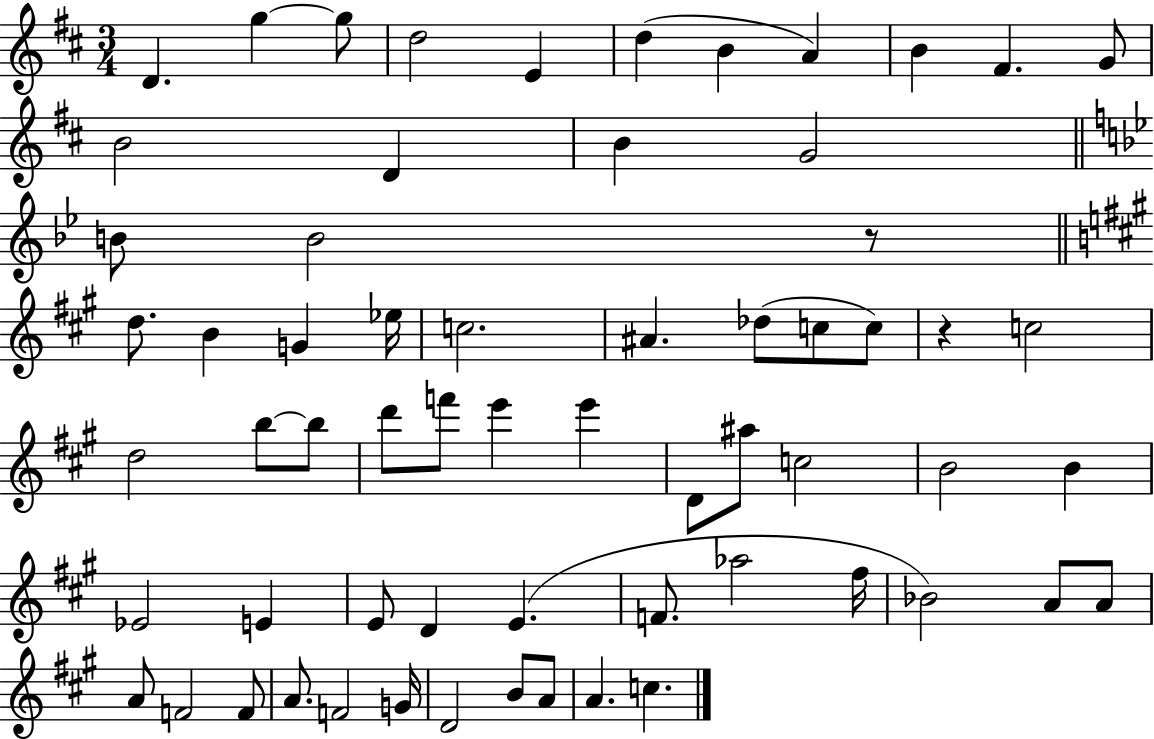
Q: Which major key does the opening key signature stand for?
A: D major